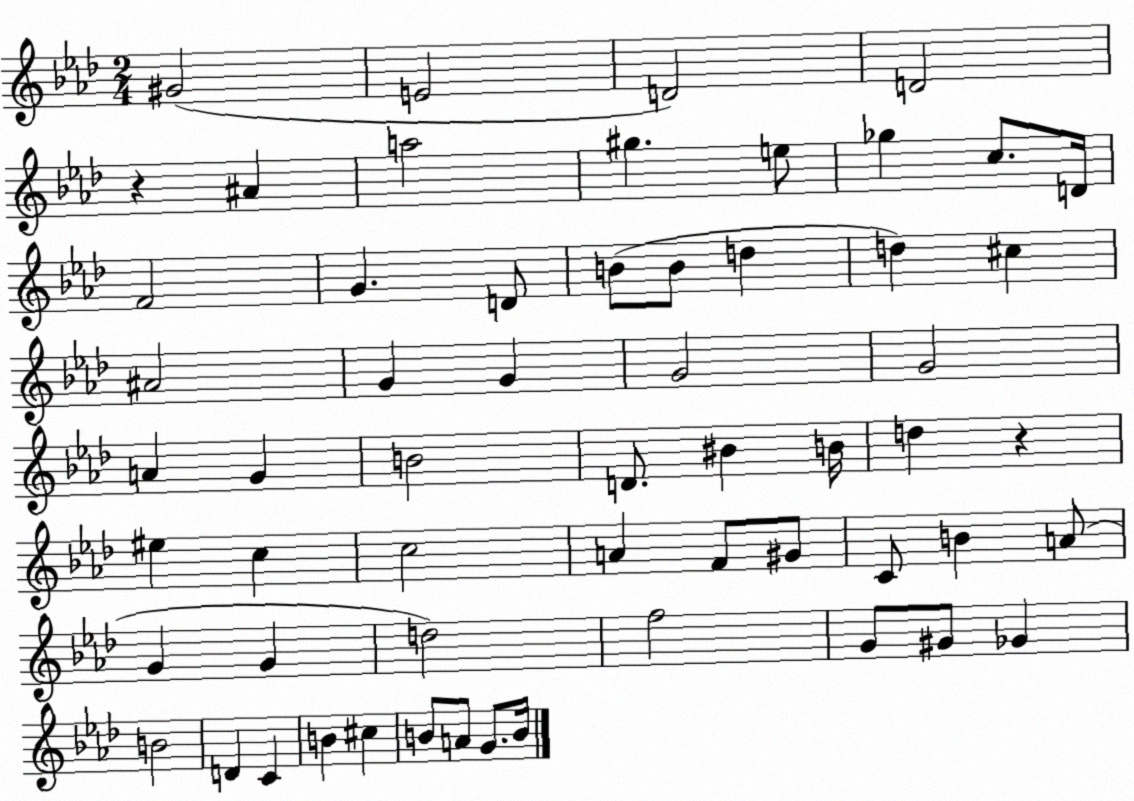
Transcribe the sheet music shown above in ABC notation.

X:1
T:
M:2/4
L:1/8
K:Ab
(^G4 | =E4 | =D4) | =D4 |
z2 ^A2 | =a4 | ^g3 =e | _g2 c3/2 =D/2 |
F4 | G3 =D | (=B =B =d2 | =d2) ^c2 |
^A4 | G2 G2 | G4 | G4 |
=A2 G2 | =B4 | =D3/2 ^B2 =B/2 | =d2 z2 |
^e2 c2 | c4 | =A2 F ^G | C =B2 (=A |
G2 G2 | =d4) | f4 | G ^G _G2 |
=B4 | =D2 C2 | =B2 ^c2 | =B =A G3/2 =B/2 |]